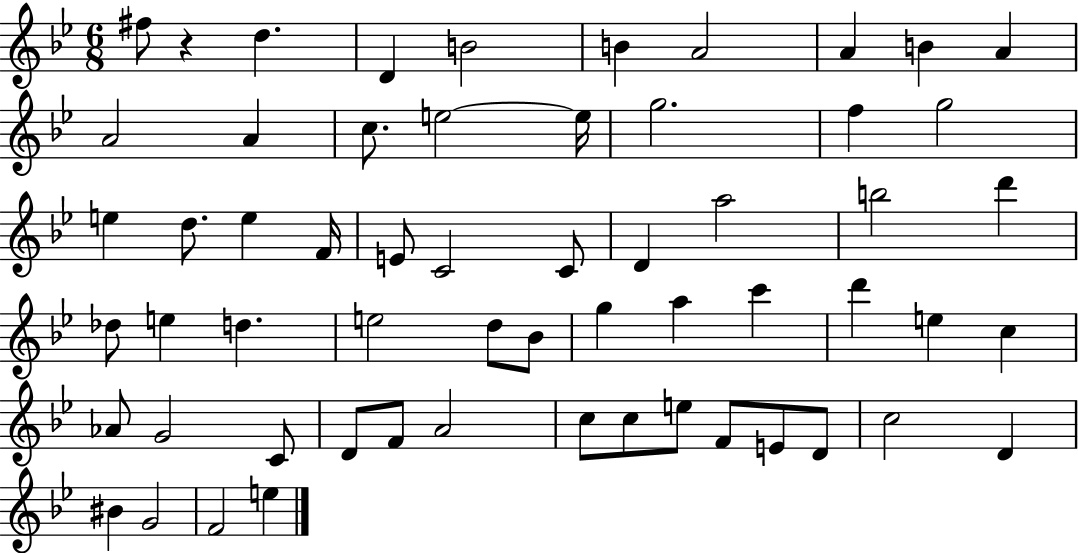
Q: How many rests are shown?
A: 1